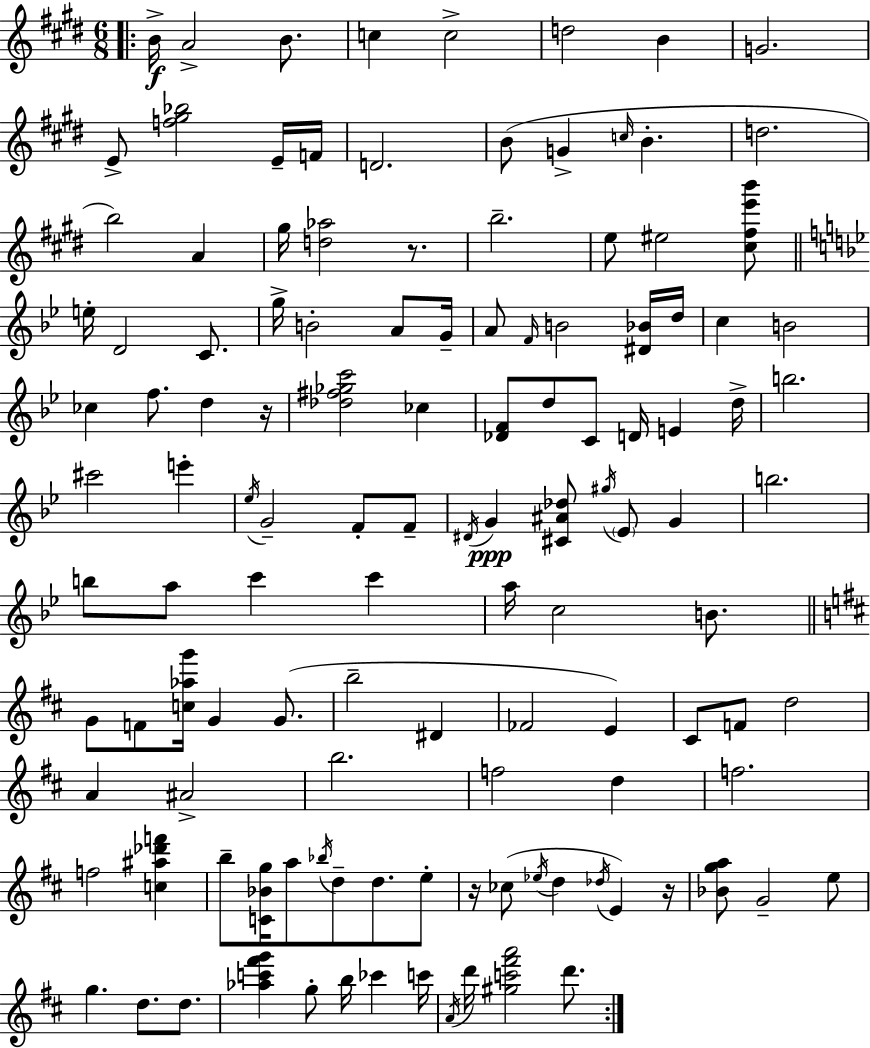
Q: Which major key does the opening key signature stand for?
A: E major